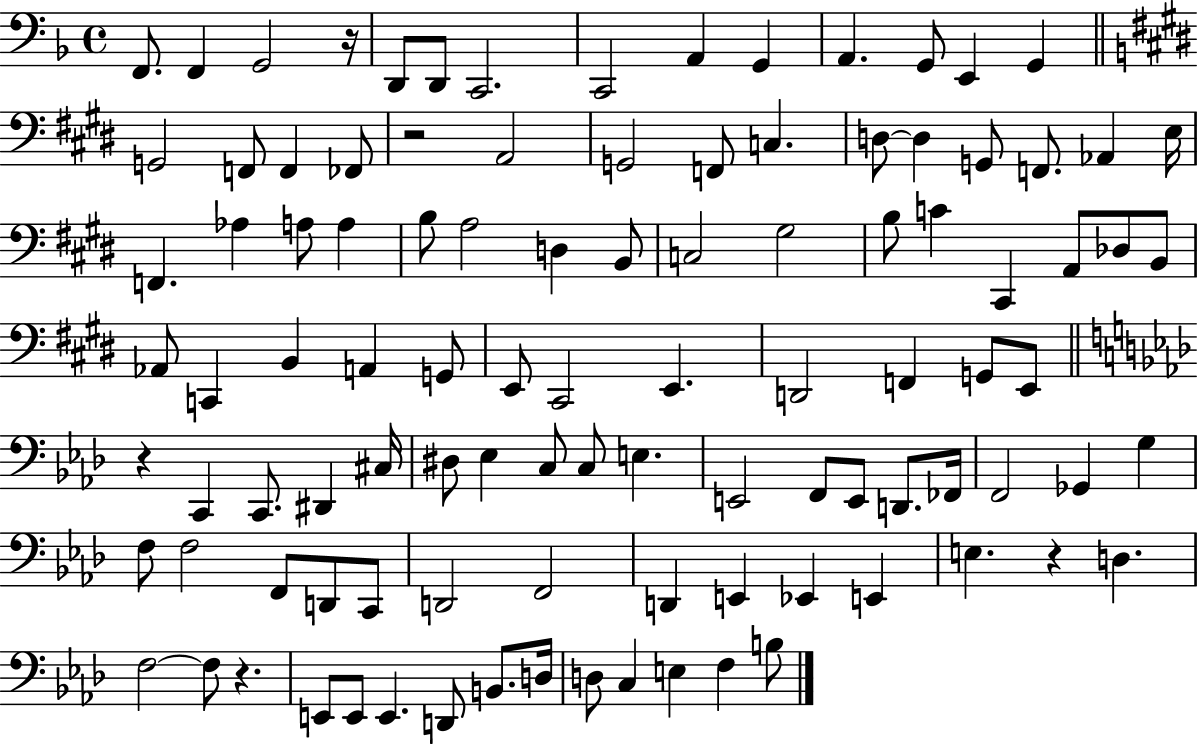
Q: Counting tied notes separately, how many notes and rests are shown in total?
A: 103